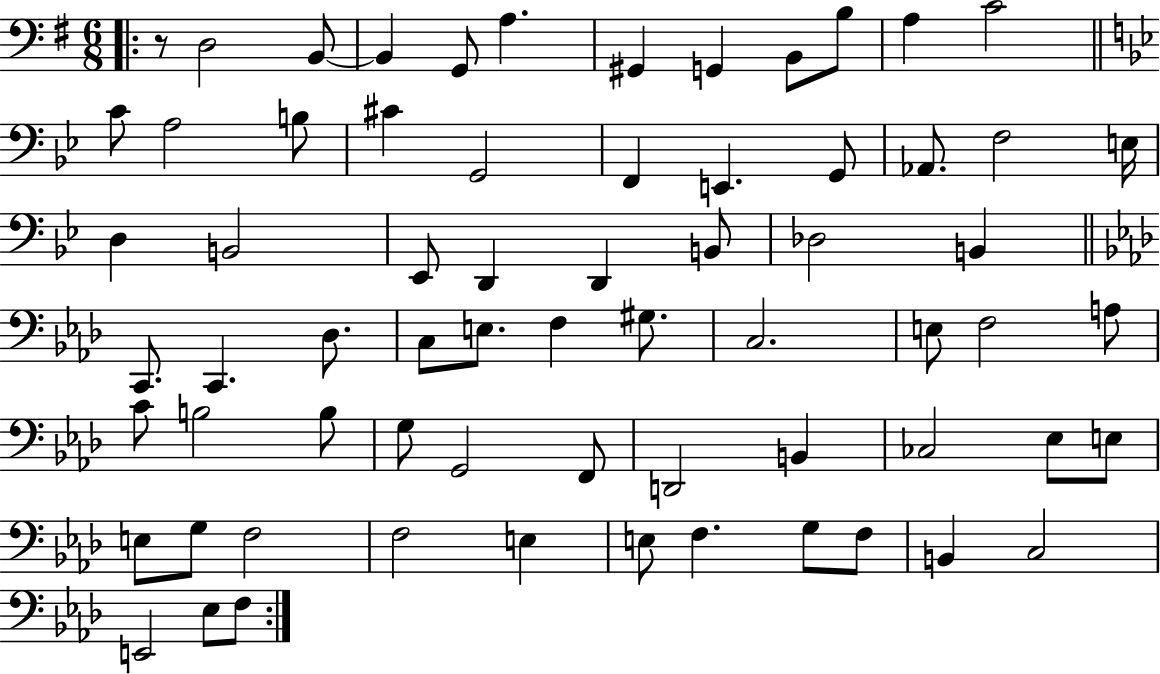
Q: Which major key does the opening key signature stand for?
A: G major